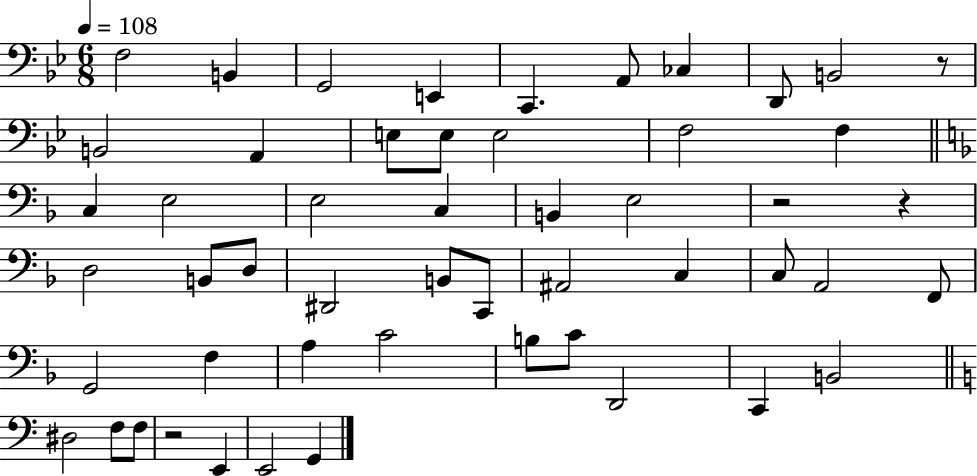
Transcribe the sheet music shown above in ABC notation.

X:1
T:
M:6/8
L:1/8
Q:1/4=108
K:Bb clef=bass
F,4 =B,,2 | G,,4 =E,,2 | C,,3 A,, _C,2 | D,, =B,,4 z |
=B,,4 A,,2 | =E, =E, =E,4 | F,4 F,2 ||
K:F clef=bass
C,2 E,4 | E,4 C,2 | =B,,2 E,4 | z4 z2 |
D,4 =B,, D, | ^D,,4 =B,, C,, | ^A,,4 C,2 | C, A,,4 F,, |
G,,4 F,2 | A,2 C4 | =B, C D,,4 | C,,2 =B,,4 ||
K:Am clef=bass
^D,4 F, F, | z4 E,,2 | E,,4 G,,2 |]